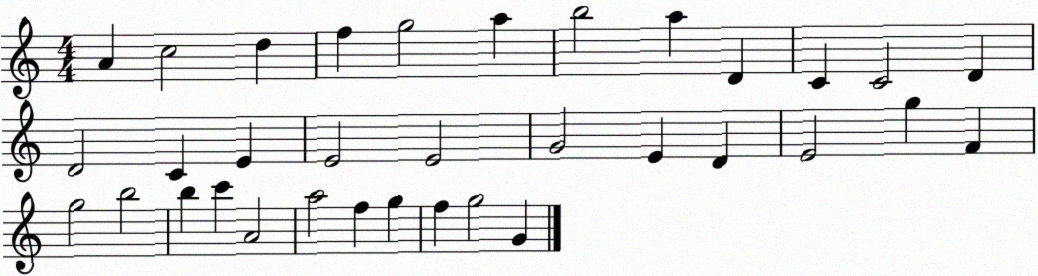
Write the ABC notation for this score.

X:1
T:
M:4/4
L:1/8
K:C
A2 c4 d2 | f2 g4 a2 | b4 a2 D2 | C2 C4 D2 |
D4 C2 E2 | E4 E4 | G4 E2 D2 | E4 g2 F2 |
g4 b4 | b2 c'2 A4 | a4 f2 g2 | f2 g4 G2 |]